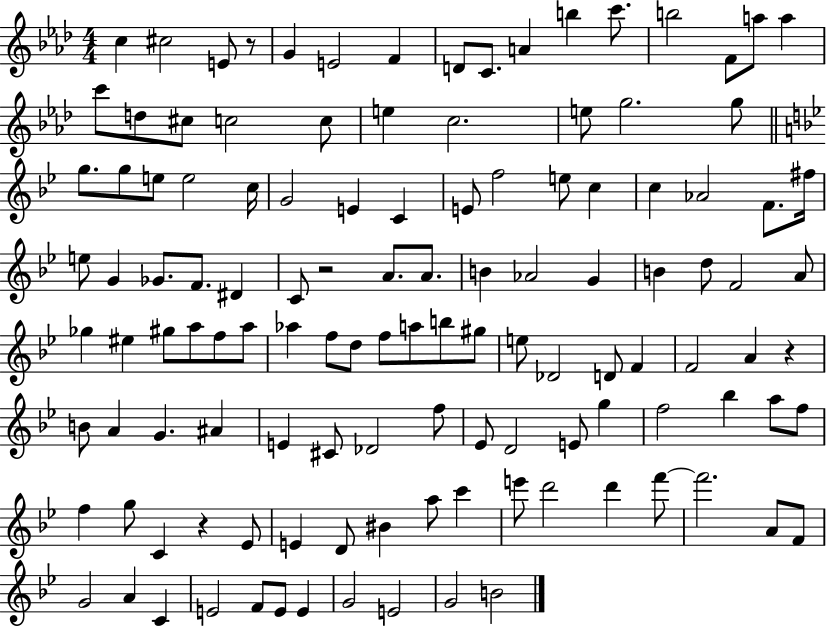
{
  \clef treble
  \numericTimeSignature
  \time 4/4
  \key aes \major
  c''4 cis''2 e'8 r8 | g'4 e'2 f'4 | d'8 c'8. a'4 b''4 c'''8. | b''2 f'8 a''8 a''4 | \break c'''8 d''8 cis''8 c''2 c''8 | e''4 c''2. | e''8 g''2. g''8 | \bar "||" \break \key bes \major g''8. g''8 e''8 e''2 c''16 | g'2 e'4 c'4 | e'8 f''2 e''8 c''4 | c''4 aes'2 f'8. fis''16 | \break e''8 g'4 ges'8. f'8. dis'4 | c'8 r2 a'8. a'8. | b'4 aes'2 g'4 | b'4 d''8 f'2 a'8 | \break ges''4 eis''4 gis''8 a''8 f''8 a''8 | aes''4 f''8 d''8 f''8 a''8 b''8 gis''8 | e''8 des'2 d'8 f'4 | f'2 a'4 r4 | \break b'8 a'4 g'4. ais'4 | e'4 cis'8 des'2 f''8 | ees'8 d'2 e'8 g''4 | f''2 bes''4 a''8 f''8 | \break f''4 g''8 c'4 r4 ees'8 | e'4 d'8 bis'4 a''8 c'''4 | e'''8 d'''2 d'''4 f'''8~ | f'''2. a'8 f'8 | \break g'2 a'4 c'4 | e'2 f'8 e'8 e'4 | g'2 e'2 | g'2 b'2 | \break \bar "|."
}